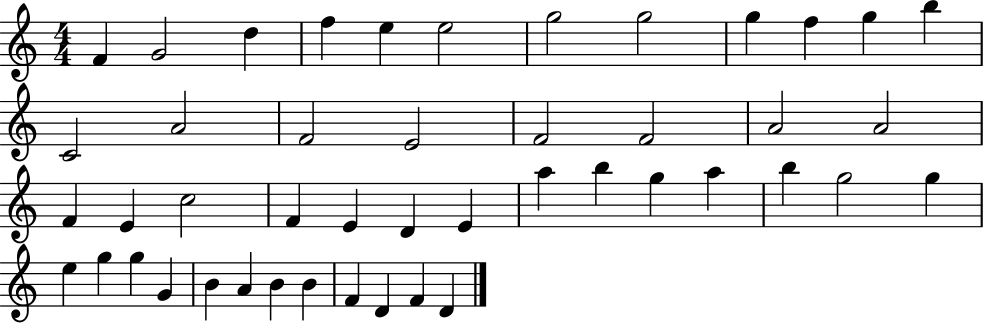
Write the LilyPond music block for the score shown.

{
  \clef treble
  \numericTimeSignature
  \time 4/4
  \key c \major
  f'4 g'2 d''4 | f''4 e''4 e''2 | g''2 g''2 | g''4 f''4 g''4 b''4 | \break c'2 a'2 | f'2 e'2 | f'2 f'2 | a'2 a'2 | \break f'4 e'4 c''2 | f'4 e'4 d'4 e'4 | a''4 b''4 g''4 a''4 | b''4 g''2 g''4 | \break e''4 g''4 g''4 g'4 | b'4 a'4 b'4 b'4 | f'4 d'4 f'4 d'4 | \bar "|."
}